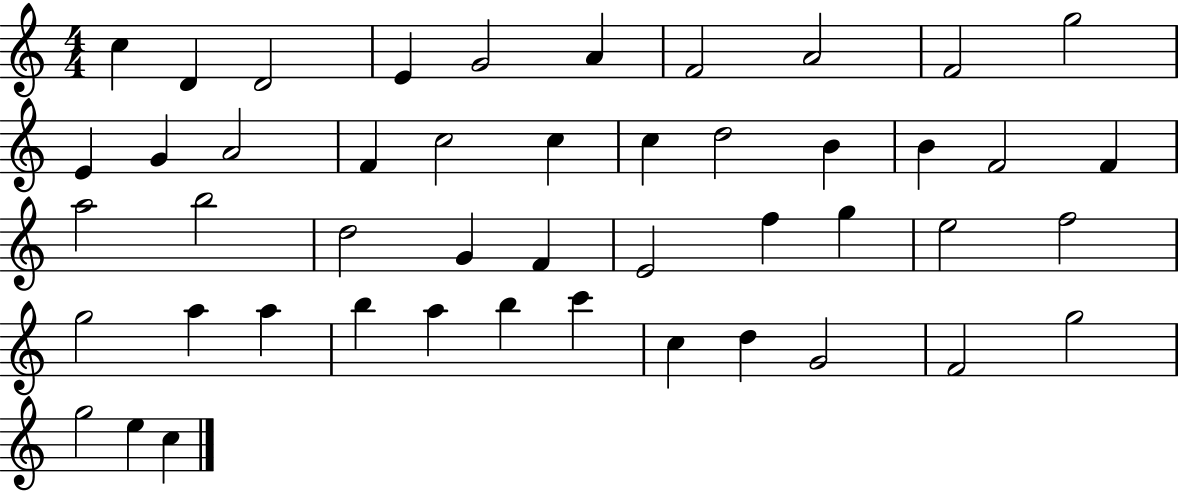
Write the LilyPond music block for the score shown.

{
  \clef treble
  \numericTimeSignature
  \time 4/4
  \key c \major
  c''4 d'4 d'2 | e'4 g'2 a'4 | f'2 a'2 | f'2 g''2 | \break e'4 g'4 a'2 | f'4 c''2 c''4 | c''4 d''2 b'4 | b'4 f'2 f'4 | \break a''2 b''2 | d''2 g'4 f'4 | e'2 f''4 g''4 | e''2 f''2 | \break g''2 a''4 a''4 | b''4 a''4 b''4 c'''4 | c''4 d''4 g'2 | f'2 g''2 | \break g''2 e''4 c''4 | \bar "|."
}